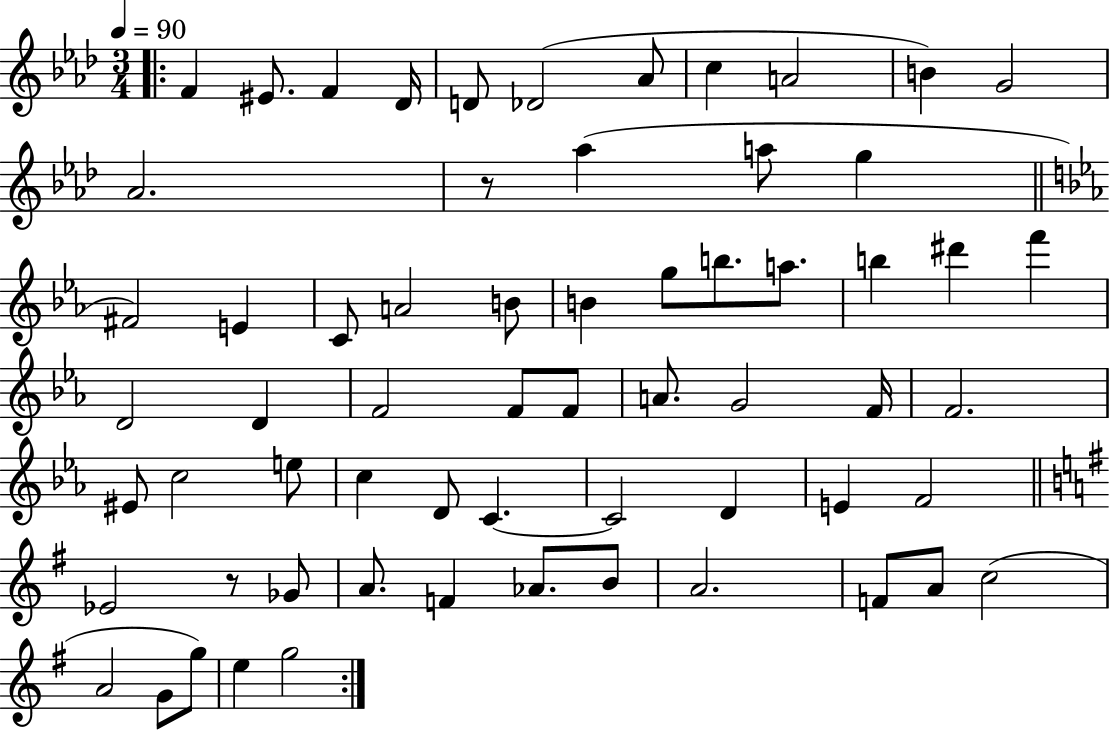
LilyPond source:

{
  \clef treble
  \numericTimeSignature
  \time 3/4
  \key aes \major
  \tempo 4 = 90
  \repeat volta 2 { \bar ".|:" f'4 eis'8. f'4 des'16 | d'8 des'2( aes'8 | c''4 a'2 | b'4) g'2 | \break aes'2. | r8 aes''4( a''8 g''4 | \bar "||" \break \key ees \major fis'2) e'4 | c'8 a'2 b'8 | b'4 g''8 b''8. a''8. | b''4 dis'''4 f'''4 | \break d'2 d'4 | f'2 f'8 f'8 | a'8. g'2 f'16 | f'2. | \break eis'8 c''2 e''8 | c''4 d'8 c'4.~ | c'2 d'4 | e'4 f'2 | \break \bar "||" \break \key g \major ees'2 r8 ges'8 | a'8. f'4 aes'8. b'8 | a'2. | f'8 a'8 c''2( | \break a'2 g'8 g''8) | e''4 g''2 | }
}